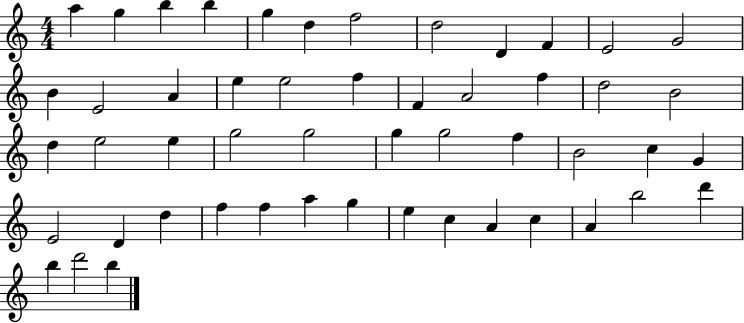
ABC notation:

X:1
T:
M:4/4
L:1/8
K:C
a2 g2 b2 b2 | g2 d2 f4 | d4 D2 F2 | E4 G4 |
B2 E4 A2 | e2 e4 f2 | F2 A4 f2 | d4 B4 |
d2 e4 e2 | g4 g4 | g2 g4 f2 | B4 c2 G2 |
E4 D2 d2 | f2 f2 a2 g2 | e2 c2 A2 c2 | A2 b4 d'2 |
b2 d'4 b2 |]